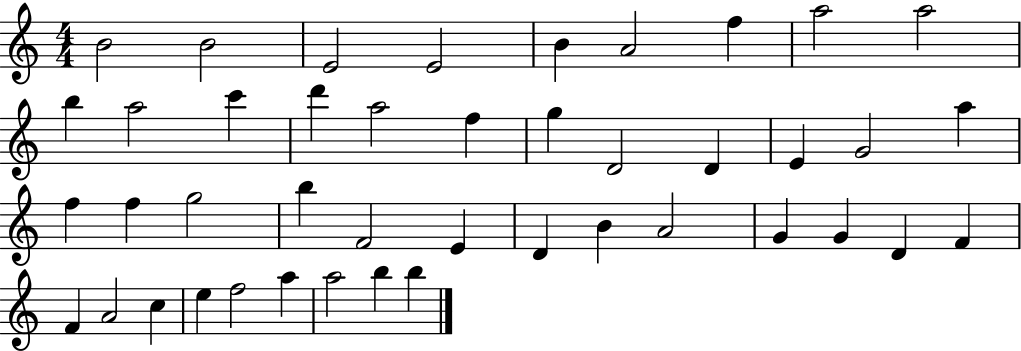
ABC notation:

X:1
T:
M:4/4
L:1/8
K:C
B4 B4 | E4 E4 | B2 A4 f2 | a4 a4 |
b2 a4 c'2 | d'2 a4 f2 | g2 D4 D2 | E2 G4 a2 |
f2 f2 g4 | b2 F4 E2 | D2 B2 A4 | G2 G2 D2 F2 |
F2 A4 c2 | e2 f4 a2 | a4 b2 b2 |]